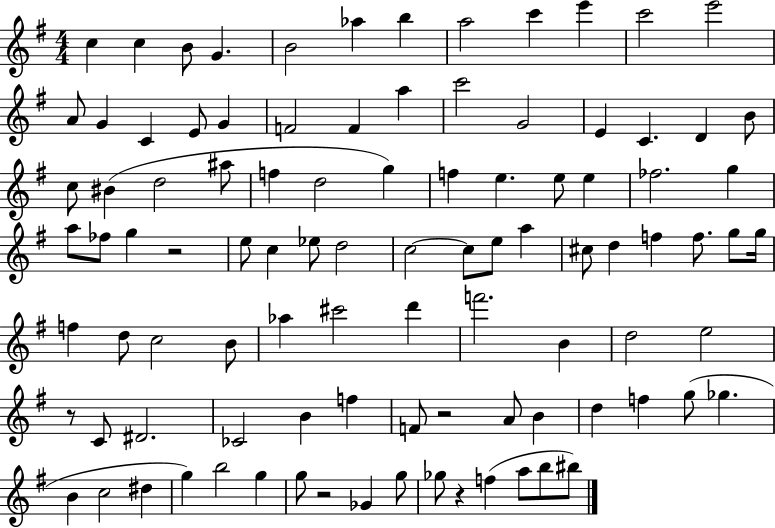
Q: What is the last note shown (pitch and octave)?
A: B#5